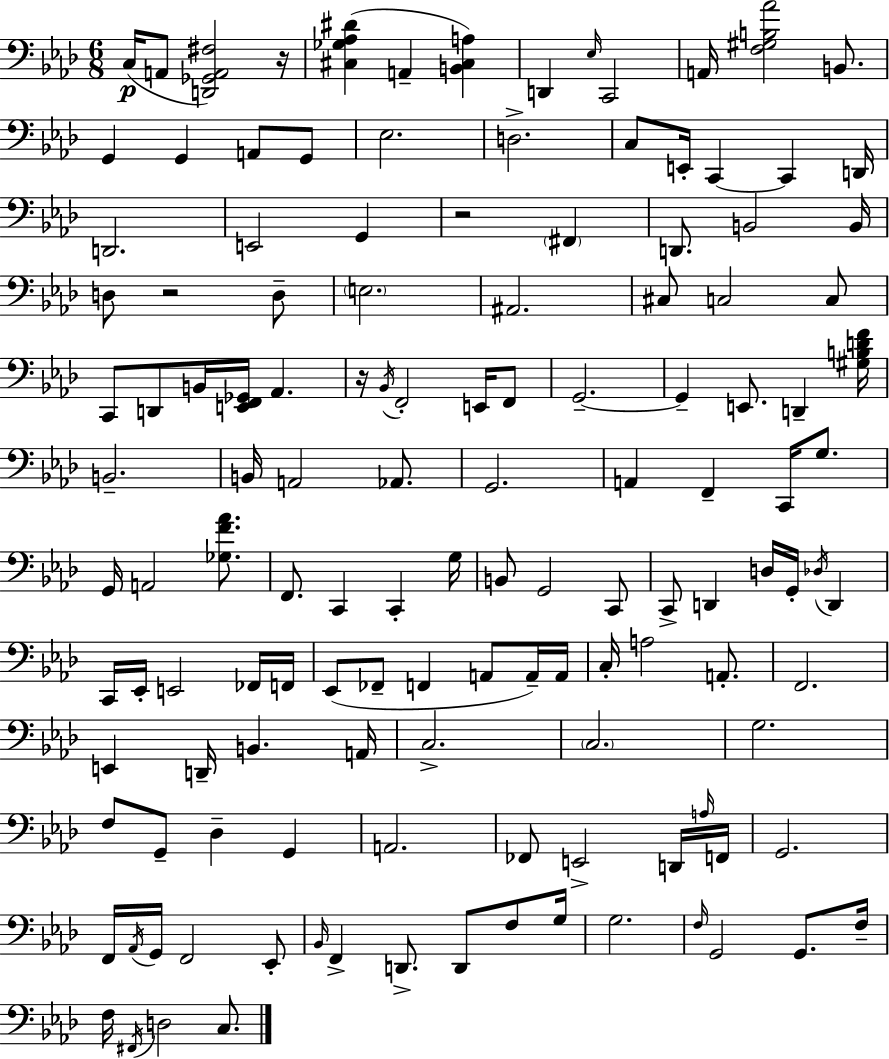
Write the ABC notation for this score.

X:1
T:
M:6/8
L:1/8
K:Fm clef=bass
(!p!C,/2 =A,, [=D,,_G,,=A,,^F,]4) z/2 | ([^C,_G,A,^D]2 !tenuto!=A,,2 [=B,,^C,=A,]2) | =D,,2 {E,/2} C,,4 | =A,,/2 [F,^G,=B,_A]4 =B,,3/2 |
G,,2 G,,2 =A,, G,, | E,6 | !accent!=D,6 | C, .=E,,/2 C,,2- C,,2 =D,,/2 |
=D,,6 | =E,,4 G,,2 | z4 ^F,,2 | =D,,3/2 =B,,4 =B,,/2 |
=D, z4 !tenuto!=D, | =E,6 | ^A,,6 | ^C, =C,4 =C, |
C,, =D,, =B,,/2 [=E,,F,,_G,,]/2 A,,3 | z/2 {/B,,/2} .F,,4 =E,,/2 F,, | !tenuto!G,,6- | !tenuto!G,,2 =E,,3/2 !tenuto!=D,,2 [^G,=B,=DF]/2 |
!tenuto!=B,,6 | =B,,/2 =A,,4 _A,,3/2 | G,,6 | =A,,2 !tenuto!F,,2 C,,/2 G,3/2 |
G,,/2 =A,,4 [_G,F_A]3/2 | F,,3/2 C,,2 .C,,2 G,/2 | =B,, G,,4 C,, | !accent!C,, =D,,2 =D,/2 .G,,/2 {/_D,/2} =D,,2 |
C,,/2 .E,,/2 =E,,4 _F,,/2 =F,,/2 | (E,, !tenuto!_F,, =F,,2 =A,, !tenuto!=A,,/2) =A,,/2 | .C,/2 =A,4 .=A,,3/2 | F,,6 |
=E,,2 !tenuto!=D,,/2 =B,,3 =A,,/2 | !accent!C,6 | C,6 | G,6 |
F, !tenuto!G,, !tenuto!D,2 G,,2 | =A,,6 | _F,, !accent!=E,,4 =D,,/2 {=A,/2} =F,,/2 | G,,6 |
F,,/2 {/A,,/2} G,,/2 F,,4 .E,, | {B,,/2} !accent!F,,2 !accent!=D,,3/2 =D,, F, G,/2 | G,6 | {F,/2} G,,4 G,,3/2 !tenuto!F,/2 |
F,/2 {/^F,,/2} =D,4 C,3/2 |]